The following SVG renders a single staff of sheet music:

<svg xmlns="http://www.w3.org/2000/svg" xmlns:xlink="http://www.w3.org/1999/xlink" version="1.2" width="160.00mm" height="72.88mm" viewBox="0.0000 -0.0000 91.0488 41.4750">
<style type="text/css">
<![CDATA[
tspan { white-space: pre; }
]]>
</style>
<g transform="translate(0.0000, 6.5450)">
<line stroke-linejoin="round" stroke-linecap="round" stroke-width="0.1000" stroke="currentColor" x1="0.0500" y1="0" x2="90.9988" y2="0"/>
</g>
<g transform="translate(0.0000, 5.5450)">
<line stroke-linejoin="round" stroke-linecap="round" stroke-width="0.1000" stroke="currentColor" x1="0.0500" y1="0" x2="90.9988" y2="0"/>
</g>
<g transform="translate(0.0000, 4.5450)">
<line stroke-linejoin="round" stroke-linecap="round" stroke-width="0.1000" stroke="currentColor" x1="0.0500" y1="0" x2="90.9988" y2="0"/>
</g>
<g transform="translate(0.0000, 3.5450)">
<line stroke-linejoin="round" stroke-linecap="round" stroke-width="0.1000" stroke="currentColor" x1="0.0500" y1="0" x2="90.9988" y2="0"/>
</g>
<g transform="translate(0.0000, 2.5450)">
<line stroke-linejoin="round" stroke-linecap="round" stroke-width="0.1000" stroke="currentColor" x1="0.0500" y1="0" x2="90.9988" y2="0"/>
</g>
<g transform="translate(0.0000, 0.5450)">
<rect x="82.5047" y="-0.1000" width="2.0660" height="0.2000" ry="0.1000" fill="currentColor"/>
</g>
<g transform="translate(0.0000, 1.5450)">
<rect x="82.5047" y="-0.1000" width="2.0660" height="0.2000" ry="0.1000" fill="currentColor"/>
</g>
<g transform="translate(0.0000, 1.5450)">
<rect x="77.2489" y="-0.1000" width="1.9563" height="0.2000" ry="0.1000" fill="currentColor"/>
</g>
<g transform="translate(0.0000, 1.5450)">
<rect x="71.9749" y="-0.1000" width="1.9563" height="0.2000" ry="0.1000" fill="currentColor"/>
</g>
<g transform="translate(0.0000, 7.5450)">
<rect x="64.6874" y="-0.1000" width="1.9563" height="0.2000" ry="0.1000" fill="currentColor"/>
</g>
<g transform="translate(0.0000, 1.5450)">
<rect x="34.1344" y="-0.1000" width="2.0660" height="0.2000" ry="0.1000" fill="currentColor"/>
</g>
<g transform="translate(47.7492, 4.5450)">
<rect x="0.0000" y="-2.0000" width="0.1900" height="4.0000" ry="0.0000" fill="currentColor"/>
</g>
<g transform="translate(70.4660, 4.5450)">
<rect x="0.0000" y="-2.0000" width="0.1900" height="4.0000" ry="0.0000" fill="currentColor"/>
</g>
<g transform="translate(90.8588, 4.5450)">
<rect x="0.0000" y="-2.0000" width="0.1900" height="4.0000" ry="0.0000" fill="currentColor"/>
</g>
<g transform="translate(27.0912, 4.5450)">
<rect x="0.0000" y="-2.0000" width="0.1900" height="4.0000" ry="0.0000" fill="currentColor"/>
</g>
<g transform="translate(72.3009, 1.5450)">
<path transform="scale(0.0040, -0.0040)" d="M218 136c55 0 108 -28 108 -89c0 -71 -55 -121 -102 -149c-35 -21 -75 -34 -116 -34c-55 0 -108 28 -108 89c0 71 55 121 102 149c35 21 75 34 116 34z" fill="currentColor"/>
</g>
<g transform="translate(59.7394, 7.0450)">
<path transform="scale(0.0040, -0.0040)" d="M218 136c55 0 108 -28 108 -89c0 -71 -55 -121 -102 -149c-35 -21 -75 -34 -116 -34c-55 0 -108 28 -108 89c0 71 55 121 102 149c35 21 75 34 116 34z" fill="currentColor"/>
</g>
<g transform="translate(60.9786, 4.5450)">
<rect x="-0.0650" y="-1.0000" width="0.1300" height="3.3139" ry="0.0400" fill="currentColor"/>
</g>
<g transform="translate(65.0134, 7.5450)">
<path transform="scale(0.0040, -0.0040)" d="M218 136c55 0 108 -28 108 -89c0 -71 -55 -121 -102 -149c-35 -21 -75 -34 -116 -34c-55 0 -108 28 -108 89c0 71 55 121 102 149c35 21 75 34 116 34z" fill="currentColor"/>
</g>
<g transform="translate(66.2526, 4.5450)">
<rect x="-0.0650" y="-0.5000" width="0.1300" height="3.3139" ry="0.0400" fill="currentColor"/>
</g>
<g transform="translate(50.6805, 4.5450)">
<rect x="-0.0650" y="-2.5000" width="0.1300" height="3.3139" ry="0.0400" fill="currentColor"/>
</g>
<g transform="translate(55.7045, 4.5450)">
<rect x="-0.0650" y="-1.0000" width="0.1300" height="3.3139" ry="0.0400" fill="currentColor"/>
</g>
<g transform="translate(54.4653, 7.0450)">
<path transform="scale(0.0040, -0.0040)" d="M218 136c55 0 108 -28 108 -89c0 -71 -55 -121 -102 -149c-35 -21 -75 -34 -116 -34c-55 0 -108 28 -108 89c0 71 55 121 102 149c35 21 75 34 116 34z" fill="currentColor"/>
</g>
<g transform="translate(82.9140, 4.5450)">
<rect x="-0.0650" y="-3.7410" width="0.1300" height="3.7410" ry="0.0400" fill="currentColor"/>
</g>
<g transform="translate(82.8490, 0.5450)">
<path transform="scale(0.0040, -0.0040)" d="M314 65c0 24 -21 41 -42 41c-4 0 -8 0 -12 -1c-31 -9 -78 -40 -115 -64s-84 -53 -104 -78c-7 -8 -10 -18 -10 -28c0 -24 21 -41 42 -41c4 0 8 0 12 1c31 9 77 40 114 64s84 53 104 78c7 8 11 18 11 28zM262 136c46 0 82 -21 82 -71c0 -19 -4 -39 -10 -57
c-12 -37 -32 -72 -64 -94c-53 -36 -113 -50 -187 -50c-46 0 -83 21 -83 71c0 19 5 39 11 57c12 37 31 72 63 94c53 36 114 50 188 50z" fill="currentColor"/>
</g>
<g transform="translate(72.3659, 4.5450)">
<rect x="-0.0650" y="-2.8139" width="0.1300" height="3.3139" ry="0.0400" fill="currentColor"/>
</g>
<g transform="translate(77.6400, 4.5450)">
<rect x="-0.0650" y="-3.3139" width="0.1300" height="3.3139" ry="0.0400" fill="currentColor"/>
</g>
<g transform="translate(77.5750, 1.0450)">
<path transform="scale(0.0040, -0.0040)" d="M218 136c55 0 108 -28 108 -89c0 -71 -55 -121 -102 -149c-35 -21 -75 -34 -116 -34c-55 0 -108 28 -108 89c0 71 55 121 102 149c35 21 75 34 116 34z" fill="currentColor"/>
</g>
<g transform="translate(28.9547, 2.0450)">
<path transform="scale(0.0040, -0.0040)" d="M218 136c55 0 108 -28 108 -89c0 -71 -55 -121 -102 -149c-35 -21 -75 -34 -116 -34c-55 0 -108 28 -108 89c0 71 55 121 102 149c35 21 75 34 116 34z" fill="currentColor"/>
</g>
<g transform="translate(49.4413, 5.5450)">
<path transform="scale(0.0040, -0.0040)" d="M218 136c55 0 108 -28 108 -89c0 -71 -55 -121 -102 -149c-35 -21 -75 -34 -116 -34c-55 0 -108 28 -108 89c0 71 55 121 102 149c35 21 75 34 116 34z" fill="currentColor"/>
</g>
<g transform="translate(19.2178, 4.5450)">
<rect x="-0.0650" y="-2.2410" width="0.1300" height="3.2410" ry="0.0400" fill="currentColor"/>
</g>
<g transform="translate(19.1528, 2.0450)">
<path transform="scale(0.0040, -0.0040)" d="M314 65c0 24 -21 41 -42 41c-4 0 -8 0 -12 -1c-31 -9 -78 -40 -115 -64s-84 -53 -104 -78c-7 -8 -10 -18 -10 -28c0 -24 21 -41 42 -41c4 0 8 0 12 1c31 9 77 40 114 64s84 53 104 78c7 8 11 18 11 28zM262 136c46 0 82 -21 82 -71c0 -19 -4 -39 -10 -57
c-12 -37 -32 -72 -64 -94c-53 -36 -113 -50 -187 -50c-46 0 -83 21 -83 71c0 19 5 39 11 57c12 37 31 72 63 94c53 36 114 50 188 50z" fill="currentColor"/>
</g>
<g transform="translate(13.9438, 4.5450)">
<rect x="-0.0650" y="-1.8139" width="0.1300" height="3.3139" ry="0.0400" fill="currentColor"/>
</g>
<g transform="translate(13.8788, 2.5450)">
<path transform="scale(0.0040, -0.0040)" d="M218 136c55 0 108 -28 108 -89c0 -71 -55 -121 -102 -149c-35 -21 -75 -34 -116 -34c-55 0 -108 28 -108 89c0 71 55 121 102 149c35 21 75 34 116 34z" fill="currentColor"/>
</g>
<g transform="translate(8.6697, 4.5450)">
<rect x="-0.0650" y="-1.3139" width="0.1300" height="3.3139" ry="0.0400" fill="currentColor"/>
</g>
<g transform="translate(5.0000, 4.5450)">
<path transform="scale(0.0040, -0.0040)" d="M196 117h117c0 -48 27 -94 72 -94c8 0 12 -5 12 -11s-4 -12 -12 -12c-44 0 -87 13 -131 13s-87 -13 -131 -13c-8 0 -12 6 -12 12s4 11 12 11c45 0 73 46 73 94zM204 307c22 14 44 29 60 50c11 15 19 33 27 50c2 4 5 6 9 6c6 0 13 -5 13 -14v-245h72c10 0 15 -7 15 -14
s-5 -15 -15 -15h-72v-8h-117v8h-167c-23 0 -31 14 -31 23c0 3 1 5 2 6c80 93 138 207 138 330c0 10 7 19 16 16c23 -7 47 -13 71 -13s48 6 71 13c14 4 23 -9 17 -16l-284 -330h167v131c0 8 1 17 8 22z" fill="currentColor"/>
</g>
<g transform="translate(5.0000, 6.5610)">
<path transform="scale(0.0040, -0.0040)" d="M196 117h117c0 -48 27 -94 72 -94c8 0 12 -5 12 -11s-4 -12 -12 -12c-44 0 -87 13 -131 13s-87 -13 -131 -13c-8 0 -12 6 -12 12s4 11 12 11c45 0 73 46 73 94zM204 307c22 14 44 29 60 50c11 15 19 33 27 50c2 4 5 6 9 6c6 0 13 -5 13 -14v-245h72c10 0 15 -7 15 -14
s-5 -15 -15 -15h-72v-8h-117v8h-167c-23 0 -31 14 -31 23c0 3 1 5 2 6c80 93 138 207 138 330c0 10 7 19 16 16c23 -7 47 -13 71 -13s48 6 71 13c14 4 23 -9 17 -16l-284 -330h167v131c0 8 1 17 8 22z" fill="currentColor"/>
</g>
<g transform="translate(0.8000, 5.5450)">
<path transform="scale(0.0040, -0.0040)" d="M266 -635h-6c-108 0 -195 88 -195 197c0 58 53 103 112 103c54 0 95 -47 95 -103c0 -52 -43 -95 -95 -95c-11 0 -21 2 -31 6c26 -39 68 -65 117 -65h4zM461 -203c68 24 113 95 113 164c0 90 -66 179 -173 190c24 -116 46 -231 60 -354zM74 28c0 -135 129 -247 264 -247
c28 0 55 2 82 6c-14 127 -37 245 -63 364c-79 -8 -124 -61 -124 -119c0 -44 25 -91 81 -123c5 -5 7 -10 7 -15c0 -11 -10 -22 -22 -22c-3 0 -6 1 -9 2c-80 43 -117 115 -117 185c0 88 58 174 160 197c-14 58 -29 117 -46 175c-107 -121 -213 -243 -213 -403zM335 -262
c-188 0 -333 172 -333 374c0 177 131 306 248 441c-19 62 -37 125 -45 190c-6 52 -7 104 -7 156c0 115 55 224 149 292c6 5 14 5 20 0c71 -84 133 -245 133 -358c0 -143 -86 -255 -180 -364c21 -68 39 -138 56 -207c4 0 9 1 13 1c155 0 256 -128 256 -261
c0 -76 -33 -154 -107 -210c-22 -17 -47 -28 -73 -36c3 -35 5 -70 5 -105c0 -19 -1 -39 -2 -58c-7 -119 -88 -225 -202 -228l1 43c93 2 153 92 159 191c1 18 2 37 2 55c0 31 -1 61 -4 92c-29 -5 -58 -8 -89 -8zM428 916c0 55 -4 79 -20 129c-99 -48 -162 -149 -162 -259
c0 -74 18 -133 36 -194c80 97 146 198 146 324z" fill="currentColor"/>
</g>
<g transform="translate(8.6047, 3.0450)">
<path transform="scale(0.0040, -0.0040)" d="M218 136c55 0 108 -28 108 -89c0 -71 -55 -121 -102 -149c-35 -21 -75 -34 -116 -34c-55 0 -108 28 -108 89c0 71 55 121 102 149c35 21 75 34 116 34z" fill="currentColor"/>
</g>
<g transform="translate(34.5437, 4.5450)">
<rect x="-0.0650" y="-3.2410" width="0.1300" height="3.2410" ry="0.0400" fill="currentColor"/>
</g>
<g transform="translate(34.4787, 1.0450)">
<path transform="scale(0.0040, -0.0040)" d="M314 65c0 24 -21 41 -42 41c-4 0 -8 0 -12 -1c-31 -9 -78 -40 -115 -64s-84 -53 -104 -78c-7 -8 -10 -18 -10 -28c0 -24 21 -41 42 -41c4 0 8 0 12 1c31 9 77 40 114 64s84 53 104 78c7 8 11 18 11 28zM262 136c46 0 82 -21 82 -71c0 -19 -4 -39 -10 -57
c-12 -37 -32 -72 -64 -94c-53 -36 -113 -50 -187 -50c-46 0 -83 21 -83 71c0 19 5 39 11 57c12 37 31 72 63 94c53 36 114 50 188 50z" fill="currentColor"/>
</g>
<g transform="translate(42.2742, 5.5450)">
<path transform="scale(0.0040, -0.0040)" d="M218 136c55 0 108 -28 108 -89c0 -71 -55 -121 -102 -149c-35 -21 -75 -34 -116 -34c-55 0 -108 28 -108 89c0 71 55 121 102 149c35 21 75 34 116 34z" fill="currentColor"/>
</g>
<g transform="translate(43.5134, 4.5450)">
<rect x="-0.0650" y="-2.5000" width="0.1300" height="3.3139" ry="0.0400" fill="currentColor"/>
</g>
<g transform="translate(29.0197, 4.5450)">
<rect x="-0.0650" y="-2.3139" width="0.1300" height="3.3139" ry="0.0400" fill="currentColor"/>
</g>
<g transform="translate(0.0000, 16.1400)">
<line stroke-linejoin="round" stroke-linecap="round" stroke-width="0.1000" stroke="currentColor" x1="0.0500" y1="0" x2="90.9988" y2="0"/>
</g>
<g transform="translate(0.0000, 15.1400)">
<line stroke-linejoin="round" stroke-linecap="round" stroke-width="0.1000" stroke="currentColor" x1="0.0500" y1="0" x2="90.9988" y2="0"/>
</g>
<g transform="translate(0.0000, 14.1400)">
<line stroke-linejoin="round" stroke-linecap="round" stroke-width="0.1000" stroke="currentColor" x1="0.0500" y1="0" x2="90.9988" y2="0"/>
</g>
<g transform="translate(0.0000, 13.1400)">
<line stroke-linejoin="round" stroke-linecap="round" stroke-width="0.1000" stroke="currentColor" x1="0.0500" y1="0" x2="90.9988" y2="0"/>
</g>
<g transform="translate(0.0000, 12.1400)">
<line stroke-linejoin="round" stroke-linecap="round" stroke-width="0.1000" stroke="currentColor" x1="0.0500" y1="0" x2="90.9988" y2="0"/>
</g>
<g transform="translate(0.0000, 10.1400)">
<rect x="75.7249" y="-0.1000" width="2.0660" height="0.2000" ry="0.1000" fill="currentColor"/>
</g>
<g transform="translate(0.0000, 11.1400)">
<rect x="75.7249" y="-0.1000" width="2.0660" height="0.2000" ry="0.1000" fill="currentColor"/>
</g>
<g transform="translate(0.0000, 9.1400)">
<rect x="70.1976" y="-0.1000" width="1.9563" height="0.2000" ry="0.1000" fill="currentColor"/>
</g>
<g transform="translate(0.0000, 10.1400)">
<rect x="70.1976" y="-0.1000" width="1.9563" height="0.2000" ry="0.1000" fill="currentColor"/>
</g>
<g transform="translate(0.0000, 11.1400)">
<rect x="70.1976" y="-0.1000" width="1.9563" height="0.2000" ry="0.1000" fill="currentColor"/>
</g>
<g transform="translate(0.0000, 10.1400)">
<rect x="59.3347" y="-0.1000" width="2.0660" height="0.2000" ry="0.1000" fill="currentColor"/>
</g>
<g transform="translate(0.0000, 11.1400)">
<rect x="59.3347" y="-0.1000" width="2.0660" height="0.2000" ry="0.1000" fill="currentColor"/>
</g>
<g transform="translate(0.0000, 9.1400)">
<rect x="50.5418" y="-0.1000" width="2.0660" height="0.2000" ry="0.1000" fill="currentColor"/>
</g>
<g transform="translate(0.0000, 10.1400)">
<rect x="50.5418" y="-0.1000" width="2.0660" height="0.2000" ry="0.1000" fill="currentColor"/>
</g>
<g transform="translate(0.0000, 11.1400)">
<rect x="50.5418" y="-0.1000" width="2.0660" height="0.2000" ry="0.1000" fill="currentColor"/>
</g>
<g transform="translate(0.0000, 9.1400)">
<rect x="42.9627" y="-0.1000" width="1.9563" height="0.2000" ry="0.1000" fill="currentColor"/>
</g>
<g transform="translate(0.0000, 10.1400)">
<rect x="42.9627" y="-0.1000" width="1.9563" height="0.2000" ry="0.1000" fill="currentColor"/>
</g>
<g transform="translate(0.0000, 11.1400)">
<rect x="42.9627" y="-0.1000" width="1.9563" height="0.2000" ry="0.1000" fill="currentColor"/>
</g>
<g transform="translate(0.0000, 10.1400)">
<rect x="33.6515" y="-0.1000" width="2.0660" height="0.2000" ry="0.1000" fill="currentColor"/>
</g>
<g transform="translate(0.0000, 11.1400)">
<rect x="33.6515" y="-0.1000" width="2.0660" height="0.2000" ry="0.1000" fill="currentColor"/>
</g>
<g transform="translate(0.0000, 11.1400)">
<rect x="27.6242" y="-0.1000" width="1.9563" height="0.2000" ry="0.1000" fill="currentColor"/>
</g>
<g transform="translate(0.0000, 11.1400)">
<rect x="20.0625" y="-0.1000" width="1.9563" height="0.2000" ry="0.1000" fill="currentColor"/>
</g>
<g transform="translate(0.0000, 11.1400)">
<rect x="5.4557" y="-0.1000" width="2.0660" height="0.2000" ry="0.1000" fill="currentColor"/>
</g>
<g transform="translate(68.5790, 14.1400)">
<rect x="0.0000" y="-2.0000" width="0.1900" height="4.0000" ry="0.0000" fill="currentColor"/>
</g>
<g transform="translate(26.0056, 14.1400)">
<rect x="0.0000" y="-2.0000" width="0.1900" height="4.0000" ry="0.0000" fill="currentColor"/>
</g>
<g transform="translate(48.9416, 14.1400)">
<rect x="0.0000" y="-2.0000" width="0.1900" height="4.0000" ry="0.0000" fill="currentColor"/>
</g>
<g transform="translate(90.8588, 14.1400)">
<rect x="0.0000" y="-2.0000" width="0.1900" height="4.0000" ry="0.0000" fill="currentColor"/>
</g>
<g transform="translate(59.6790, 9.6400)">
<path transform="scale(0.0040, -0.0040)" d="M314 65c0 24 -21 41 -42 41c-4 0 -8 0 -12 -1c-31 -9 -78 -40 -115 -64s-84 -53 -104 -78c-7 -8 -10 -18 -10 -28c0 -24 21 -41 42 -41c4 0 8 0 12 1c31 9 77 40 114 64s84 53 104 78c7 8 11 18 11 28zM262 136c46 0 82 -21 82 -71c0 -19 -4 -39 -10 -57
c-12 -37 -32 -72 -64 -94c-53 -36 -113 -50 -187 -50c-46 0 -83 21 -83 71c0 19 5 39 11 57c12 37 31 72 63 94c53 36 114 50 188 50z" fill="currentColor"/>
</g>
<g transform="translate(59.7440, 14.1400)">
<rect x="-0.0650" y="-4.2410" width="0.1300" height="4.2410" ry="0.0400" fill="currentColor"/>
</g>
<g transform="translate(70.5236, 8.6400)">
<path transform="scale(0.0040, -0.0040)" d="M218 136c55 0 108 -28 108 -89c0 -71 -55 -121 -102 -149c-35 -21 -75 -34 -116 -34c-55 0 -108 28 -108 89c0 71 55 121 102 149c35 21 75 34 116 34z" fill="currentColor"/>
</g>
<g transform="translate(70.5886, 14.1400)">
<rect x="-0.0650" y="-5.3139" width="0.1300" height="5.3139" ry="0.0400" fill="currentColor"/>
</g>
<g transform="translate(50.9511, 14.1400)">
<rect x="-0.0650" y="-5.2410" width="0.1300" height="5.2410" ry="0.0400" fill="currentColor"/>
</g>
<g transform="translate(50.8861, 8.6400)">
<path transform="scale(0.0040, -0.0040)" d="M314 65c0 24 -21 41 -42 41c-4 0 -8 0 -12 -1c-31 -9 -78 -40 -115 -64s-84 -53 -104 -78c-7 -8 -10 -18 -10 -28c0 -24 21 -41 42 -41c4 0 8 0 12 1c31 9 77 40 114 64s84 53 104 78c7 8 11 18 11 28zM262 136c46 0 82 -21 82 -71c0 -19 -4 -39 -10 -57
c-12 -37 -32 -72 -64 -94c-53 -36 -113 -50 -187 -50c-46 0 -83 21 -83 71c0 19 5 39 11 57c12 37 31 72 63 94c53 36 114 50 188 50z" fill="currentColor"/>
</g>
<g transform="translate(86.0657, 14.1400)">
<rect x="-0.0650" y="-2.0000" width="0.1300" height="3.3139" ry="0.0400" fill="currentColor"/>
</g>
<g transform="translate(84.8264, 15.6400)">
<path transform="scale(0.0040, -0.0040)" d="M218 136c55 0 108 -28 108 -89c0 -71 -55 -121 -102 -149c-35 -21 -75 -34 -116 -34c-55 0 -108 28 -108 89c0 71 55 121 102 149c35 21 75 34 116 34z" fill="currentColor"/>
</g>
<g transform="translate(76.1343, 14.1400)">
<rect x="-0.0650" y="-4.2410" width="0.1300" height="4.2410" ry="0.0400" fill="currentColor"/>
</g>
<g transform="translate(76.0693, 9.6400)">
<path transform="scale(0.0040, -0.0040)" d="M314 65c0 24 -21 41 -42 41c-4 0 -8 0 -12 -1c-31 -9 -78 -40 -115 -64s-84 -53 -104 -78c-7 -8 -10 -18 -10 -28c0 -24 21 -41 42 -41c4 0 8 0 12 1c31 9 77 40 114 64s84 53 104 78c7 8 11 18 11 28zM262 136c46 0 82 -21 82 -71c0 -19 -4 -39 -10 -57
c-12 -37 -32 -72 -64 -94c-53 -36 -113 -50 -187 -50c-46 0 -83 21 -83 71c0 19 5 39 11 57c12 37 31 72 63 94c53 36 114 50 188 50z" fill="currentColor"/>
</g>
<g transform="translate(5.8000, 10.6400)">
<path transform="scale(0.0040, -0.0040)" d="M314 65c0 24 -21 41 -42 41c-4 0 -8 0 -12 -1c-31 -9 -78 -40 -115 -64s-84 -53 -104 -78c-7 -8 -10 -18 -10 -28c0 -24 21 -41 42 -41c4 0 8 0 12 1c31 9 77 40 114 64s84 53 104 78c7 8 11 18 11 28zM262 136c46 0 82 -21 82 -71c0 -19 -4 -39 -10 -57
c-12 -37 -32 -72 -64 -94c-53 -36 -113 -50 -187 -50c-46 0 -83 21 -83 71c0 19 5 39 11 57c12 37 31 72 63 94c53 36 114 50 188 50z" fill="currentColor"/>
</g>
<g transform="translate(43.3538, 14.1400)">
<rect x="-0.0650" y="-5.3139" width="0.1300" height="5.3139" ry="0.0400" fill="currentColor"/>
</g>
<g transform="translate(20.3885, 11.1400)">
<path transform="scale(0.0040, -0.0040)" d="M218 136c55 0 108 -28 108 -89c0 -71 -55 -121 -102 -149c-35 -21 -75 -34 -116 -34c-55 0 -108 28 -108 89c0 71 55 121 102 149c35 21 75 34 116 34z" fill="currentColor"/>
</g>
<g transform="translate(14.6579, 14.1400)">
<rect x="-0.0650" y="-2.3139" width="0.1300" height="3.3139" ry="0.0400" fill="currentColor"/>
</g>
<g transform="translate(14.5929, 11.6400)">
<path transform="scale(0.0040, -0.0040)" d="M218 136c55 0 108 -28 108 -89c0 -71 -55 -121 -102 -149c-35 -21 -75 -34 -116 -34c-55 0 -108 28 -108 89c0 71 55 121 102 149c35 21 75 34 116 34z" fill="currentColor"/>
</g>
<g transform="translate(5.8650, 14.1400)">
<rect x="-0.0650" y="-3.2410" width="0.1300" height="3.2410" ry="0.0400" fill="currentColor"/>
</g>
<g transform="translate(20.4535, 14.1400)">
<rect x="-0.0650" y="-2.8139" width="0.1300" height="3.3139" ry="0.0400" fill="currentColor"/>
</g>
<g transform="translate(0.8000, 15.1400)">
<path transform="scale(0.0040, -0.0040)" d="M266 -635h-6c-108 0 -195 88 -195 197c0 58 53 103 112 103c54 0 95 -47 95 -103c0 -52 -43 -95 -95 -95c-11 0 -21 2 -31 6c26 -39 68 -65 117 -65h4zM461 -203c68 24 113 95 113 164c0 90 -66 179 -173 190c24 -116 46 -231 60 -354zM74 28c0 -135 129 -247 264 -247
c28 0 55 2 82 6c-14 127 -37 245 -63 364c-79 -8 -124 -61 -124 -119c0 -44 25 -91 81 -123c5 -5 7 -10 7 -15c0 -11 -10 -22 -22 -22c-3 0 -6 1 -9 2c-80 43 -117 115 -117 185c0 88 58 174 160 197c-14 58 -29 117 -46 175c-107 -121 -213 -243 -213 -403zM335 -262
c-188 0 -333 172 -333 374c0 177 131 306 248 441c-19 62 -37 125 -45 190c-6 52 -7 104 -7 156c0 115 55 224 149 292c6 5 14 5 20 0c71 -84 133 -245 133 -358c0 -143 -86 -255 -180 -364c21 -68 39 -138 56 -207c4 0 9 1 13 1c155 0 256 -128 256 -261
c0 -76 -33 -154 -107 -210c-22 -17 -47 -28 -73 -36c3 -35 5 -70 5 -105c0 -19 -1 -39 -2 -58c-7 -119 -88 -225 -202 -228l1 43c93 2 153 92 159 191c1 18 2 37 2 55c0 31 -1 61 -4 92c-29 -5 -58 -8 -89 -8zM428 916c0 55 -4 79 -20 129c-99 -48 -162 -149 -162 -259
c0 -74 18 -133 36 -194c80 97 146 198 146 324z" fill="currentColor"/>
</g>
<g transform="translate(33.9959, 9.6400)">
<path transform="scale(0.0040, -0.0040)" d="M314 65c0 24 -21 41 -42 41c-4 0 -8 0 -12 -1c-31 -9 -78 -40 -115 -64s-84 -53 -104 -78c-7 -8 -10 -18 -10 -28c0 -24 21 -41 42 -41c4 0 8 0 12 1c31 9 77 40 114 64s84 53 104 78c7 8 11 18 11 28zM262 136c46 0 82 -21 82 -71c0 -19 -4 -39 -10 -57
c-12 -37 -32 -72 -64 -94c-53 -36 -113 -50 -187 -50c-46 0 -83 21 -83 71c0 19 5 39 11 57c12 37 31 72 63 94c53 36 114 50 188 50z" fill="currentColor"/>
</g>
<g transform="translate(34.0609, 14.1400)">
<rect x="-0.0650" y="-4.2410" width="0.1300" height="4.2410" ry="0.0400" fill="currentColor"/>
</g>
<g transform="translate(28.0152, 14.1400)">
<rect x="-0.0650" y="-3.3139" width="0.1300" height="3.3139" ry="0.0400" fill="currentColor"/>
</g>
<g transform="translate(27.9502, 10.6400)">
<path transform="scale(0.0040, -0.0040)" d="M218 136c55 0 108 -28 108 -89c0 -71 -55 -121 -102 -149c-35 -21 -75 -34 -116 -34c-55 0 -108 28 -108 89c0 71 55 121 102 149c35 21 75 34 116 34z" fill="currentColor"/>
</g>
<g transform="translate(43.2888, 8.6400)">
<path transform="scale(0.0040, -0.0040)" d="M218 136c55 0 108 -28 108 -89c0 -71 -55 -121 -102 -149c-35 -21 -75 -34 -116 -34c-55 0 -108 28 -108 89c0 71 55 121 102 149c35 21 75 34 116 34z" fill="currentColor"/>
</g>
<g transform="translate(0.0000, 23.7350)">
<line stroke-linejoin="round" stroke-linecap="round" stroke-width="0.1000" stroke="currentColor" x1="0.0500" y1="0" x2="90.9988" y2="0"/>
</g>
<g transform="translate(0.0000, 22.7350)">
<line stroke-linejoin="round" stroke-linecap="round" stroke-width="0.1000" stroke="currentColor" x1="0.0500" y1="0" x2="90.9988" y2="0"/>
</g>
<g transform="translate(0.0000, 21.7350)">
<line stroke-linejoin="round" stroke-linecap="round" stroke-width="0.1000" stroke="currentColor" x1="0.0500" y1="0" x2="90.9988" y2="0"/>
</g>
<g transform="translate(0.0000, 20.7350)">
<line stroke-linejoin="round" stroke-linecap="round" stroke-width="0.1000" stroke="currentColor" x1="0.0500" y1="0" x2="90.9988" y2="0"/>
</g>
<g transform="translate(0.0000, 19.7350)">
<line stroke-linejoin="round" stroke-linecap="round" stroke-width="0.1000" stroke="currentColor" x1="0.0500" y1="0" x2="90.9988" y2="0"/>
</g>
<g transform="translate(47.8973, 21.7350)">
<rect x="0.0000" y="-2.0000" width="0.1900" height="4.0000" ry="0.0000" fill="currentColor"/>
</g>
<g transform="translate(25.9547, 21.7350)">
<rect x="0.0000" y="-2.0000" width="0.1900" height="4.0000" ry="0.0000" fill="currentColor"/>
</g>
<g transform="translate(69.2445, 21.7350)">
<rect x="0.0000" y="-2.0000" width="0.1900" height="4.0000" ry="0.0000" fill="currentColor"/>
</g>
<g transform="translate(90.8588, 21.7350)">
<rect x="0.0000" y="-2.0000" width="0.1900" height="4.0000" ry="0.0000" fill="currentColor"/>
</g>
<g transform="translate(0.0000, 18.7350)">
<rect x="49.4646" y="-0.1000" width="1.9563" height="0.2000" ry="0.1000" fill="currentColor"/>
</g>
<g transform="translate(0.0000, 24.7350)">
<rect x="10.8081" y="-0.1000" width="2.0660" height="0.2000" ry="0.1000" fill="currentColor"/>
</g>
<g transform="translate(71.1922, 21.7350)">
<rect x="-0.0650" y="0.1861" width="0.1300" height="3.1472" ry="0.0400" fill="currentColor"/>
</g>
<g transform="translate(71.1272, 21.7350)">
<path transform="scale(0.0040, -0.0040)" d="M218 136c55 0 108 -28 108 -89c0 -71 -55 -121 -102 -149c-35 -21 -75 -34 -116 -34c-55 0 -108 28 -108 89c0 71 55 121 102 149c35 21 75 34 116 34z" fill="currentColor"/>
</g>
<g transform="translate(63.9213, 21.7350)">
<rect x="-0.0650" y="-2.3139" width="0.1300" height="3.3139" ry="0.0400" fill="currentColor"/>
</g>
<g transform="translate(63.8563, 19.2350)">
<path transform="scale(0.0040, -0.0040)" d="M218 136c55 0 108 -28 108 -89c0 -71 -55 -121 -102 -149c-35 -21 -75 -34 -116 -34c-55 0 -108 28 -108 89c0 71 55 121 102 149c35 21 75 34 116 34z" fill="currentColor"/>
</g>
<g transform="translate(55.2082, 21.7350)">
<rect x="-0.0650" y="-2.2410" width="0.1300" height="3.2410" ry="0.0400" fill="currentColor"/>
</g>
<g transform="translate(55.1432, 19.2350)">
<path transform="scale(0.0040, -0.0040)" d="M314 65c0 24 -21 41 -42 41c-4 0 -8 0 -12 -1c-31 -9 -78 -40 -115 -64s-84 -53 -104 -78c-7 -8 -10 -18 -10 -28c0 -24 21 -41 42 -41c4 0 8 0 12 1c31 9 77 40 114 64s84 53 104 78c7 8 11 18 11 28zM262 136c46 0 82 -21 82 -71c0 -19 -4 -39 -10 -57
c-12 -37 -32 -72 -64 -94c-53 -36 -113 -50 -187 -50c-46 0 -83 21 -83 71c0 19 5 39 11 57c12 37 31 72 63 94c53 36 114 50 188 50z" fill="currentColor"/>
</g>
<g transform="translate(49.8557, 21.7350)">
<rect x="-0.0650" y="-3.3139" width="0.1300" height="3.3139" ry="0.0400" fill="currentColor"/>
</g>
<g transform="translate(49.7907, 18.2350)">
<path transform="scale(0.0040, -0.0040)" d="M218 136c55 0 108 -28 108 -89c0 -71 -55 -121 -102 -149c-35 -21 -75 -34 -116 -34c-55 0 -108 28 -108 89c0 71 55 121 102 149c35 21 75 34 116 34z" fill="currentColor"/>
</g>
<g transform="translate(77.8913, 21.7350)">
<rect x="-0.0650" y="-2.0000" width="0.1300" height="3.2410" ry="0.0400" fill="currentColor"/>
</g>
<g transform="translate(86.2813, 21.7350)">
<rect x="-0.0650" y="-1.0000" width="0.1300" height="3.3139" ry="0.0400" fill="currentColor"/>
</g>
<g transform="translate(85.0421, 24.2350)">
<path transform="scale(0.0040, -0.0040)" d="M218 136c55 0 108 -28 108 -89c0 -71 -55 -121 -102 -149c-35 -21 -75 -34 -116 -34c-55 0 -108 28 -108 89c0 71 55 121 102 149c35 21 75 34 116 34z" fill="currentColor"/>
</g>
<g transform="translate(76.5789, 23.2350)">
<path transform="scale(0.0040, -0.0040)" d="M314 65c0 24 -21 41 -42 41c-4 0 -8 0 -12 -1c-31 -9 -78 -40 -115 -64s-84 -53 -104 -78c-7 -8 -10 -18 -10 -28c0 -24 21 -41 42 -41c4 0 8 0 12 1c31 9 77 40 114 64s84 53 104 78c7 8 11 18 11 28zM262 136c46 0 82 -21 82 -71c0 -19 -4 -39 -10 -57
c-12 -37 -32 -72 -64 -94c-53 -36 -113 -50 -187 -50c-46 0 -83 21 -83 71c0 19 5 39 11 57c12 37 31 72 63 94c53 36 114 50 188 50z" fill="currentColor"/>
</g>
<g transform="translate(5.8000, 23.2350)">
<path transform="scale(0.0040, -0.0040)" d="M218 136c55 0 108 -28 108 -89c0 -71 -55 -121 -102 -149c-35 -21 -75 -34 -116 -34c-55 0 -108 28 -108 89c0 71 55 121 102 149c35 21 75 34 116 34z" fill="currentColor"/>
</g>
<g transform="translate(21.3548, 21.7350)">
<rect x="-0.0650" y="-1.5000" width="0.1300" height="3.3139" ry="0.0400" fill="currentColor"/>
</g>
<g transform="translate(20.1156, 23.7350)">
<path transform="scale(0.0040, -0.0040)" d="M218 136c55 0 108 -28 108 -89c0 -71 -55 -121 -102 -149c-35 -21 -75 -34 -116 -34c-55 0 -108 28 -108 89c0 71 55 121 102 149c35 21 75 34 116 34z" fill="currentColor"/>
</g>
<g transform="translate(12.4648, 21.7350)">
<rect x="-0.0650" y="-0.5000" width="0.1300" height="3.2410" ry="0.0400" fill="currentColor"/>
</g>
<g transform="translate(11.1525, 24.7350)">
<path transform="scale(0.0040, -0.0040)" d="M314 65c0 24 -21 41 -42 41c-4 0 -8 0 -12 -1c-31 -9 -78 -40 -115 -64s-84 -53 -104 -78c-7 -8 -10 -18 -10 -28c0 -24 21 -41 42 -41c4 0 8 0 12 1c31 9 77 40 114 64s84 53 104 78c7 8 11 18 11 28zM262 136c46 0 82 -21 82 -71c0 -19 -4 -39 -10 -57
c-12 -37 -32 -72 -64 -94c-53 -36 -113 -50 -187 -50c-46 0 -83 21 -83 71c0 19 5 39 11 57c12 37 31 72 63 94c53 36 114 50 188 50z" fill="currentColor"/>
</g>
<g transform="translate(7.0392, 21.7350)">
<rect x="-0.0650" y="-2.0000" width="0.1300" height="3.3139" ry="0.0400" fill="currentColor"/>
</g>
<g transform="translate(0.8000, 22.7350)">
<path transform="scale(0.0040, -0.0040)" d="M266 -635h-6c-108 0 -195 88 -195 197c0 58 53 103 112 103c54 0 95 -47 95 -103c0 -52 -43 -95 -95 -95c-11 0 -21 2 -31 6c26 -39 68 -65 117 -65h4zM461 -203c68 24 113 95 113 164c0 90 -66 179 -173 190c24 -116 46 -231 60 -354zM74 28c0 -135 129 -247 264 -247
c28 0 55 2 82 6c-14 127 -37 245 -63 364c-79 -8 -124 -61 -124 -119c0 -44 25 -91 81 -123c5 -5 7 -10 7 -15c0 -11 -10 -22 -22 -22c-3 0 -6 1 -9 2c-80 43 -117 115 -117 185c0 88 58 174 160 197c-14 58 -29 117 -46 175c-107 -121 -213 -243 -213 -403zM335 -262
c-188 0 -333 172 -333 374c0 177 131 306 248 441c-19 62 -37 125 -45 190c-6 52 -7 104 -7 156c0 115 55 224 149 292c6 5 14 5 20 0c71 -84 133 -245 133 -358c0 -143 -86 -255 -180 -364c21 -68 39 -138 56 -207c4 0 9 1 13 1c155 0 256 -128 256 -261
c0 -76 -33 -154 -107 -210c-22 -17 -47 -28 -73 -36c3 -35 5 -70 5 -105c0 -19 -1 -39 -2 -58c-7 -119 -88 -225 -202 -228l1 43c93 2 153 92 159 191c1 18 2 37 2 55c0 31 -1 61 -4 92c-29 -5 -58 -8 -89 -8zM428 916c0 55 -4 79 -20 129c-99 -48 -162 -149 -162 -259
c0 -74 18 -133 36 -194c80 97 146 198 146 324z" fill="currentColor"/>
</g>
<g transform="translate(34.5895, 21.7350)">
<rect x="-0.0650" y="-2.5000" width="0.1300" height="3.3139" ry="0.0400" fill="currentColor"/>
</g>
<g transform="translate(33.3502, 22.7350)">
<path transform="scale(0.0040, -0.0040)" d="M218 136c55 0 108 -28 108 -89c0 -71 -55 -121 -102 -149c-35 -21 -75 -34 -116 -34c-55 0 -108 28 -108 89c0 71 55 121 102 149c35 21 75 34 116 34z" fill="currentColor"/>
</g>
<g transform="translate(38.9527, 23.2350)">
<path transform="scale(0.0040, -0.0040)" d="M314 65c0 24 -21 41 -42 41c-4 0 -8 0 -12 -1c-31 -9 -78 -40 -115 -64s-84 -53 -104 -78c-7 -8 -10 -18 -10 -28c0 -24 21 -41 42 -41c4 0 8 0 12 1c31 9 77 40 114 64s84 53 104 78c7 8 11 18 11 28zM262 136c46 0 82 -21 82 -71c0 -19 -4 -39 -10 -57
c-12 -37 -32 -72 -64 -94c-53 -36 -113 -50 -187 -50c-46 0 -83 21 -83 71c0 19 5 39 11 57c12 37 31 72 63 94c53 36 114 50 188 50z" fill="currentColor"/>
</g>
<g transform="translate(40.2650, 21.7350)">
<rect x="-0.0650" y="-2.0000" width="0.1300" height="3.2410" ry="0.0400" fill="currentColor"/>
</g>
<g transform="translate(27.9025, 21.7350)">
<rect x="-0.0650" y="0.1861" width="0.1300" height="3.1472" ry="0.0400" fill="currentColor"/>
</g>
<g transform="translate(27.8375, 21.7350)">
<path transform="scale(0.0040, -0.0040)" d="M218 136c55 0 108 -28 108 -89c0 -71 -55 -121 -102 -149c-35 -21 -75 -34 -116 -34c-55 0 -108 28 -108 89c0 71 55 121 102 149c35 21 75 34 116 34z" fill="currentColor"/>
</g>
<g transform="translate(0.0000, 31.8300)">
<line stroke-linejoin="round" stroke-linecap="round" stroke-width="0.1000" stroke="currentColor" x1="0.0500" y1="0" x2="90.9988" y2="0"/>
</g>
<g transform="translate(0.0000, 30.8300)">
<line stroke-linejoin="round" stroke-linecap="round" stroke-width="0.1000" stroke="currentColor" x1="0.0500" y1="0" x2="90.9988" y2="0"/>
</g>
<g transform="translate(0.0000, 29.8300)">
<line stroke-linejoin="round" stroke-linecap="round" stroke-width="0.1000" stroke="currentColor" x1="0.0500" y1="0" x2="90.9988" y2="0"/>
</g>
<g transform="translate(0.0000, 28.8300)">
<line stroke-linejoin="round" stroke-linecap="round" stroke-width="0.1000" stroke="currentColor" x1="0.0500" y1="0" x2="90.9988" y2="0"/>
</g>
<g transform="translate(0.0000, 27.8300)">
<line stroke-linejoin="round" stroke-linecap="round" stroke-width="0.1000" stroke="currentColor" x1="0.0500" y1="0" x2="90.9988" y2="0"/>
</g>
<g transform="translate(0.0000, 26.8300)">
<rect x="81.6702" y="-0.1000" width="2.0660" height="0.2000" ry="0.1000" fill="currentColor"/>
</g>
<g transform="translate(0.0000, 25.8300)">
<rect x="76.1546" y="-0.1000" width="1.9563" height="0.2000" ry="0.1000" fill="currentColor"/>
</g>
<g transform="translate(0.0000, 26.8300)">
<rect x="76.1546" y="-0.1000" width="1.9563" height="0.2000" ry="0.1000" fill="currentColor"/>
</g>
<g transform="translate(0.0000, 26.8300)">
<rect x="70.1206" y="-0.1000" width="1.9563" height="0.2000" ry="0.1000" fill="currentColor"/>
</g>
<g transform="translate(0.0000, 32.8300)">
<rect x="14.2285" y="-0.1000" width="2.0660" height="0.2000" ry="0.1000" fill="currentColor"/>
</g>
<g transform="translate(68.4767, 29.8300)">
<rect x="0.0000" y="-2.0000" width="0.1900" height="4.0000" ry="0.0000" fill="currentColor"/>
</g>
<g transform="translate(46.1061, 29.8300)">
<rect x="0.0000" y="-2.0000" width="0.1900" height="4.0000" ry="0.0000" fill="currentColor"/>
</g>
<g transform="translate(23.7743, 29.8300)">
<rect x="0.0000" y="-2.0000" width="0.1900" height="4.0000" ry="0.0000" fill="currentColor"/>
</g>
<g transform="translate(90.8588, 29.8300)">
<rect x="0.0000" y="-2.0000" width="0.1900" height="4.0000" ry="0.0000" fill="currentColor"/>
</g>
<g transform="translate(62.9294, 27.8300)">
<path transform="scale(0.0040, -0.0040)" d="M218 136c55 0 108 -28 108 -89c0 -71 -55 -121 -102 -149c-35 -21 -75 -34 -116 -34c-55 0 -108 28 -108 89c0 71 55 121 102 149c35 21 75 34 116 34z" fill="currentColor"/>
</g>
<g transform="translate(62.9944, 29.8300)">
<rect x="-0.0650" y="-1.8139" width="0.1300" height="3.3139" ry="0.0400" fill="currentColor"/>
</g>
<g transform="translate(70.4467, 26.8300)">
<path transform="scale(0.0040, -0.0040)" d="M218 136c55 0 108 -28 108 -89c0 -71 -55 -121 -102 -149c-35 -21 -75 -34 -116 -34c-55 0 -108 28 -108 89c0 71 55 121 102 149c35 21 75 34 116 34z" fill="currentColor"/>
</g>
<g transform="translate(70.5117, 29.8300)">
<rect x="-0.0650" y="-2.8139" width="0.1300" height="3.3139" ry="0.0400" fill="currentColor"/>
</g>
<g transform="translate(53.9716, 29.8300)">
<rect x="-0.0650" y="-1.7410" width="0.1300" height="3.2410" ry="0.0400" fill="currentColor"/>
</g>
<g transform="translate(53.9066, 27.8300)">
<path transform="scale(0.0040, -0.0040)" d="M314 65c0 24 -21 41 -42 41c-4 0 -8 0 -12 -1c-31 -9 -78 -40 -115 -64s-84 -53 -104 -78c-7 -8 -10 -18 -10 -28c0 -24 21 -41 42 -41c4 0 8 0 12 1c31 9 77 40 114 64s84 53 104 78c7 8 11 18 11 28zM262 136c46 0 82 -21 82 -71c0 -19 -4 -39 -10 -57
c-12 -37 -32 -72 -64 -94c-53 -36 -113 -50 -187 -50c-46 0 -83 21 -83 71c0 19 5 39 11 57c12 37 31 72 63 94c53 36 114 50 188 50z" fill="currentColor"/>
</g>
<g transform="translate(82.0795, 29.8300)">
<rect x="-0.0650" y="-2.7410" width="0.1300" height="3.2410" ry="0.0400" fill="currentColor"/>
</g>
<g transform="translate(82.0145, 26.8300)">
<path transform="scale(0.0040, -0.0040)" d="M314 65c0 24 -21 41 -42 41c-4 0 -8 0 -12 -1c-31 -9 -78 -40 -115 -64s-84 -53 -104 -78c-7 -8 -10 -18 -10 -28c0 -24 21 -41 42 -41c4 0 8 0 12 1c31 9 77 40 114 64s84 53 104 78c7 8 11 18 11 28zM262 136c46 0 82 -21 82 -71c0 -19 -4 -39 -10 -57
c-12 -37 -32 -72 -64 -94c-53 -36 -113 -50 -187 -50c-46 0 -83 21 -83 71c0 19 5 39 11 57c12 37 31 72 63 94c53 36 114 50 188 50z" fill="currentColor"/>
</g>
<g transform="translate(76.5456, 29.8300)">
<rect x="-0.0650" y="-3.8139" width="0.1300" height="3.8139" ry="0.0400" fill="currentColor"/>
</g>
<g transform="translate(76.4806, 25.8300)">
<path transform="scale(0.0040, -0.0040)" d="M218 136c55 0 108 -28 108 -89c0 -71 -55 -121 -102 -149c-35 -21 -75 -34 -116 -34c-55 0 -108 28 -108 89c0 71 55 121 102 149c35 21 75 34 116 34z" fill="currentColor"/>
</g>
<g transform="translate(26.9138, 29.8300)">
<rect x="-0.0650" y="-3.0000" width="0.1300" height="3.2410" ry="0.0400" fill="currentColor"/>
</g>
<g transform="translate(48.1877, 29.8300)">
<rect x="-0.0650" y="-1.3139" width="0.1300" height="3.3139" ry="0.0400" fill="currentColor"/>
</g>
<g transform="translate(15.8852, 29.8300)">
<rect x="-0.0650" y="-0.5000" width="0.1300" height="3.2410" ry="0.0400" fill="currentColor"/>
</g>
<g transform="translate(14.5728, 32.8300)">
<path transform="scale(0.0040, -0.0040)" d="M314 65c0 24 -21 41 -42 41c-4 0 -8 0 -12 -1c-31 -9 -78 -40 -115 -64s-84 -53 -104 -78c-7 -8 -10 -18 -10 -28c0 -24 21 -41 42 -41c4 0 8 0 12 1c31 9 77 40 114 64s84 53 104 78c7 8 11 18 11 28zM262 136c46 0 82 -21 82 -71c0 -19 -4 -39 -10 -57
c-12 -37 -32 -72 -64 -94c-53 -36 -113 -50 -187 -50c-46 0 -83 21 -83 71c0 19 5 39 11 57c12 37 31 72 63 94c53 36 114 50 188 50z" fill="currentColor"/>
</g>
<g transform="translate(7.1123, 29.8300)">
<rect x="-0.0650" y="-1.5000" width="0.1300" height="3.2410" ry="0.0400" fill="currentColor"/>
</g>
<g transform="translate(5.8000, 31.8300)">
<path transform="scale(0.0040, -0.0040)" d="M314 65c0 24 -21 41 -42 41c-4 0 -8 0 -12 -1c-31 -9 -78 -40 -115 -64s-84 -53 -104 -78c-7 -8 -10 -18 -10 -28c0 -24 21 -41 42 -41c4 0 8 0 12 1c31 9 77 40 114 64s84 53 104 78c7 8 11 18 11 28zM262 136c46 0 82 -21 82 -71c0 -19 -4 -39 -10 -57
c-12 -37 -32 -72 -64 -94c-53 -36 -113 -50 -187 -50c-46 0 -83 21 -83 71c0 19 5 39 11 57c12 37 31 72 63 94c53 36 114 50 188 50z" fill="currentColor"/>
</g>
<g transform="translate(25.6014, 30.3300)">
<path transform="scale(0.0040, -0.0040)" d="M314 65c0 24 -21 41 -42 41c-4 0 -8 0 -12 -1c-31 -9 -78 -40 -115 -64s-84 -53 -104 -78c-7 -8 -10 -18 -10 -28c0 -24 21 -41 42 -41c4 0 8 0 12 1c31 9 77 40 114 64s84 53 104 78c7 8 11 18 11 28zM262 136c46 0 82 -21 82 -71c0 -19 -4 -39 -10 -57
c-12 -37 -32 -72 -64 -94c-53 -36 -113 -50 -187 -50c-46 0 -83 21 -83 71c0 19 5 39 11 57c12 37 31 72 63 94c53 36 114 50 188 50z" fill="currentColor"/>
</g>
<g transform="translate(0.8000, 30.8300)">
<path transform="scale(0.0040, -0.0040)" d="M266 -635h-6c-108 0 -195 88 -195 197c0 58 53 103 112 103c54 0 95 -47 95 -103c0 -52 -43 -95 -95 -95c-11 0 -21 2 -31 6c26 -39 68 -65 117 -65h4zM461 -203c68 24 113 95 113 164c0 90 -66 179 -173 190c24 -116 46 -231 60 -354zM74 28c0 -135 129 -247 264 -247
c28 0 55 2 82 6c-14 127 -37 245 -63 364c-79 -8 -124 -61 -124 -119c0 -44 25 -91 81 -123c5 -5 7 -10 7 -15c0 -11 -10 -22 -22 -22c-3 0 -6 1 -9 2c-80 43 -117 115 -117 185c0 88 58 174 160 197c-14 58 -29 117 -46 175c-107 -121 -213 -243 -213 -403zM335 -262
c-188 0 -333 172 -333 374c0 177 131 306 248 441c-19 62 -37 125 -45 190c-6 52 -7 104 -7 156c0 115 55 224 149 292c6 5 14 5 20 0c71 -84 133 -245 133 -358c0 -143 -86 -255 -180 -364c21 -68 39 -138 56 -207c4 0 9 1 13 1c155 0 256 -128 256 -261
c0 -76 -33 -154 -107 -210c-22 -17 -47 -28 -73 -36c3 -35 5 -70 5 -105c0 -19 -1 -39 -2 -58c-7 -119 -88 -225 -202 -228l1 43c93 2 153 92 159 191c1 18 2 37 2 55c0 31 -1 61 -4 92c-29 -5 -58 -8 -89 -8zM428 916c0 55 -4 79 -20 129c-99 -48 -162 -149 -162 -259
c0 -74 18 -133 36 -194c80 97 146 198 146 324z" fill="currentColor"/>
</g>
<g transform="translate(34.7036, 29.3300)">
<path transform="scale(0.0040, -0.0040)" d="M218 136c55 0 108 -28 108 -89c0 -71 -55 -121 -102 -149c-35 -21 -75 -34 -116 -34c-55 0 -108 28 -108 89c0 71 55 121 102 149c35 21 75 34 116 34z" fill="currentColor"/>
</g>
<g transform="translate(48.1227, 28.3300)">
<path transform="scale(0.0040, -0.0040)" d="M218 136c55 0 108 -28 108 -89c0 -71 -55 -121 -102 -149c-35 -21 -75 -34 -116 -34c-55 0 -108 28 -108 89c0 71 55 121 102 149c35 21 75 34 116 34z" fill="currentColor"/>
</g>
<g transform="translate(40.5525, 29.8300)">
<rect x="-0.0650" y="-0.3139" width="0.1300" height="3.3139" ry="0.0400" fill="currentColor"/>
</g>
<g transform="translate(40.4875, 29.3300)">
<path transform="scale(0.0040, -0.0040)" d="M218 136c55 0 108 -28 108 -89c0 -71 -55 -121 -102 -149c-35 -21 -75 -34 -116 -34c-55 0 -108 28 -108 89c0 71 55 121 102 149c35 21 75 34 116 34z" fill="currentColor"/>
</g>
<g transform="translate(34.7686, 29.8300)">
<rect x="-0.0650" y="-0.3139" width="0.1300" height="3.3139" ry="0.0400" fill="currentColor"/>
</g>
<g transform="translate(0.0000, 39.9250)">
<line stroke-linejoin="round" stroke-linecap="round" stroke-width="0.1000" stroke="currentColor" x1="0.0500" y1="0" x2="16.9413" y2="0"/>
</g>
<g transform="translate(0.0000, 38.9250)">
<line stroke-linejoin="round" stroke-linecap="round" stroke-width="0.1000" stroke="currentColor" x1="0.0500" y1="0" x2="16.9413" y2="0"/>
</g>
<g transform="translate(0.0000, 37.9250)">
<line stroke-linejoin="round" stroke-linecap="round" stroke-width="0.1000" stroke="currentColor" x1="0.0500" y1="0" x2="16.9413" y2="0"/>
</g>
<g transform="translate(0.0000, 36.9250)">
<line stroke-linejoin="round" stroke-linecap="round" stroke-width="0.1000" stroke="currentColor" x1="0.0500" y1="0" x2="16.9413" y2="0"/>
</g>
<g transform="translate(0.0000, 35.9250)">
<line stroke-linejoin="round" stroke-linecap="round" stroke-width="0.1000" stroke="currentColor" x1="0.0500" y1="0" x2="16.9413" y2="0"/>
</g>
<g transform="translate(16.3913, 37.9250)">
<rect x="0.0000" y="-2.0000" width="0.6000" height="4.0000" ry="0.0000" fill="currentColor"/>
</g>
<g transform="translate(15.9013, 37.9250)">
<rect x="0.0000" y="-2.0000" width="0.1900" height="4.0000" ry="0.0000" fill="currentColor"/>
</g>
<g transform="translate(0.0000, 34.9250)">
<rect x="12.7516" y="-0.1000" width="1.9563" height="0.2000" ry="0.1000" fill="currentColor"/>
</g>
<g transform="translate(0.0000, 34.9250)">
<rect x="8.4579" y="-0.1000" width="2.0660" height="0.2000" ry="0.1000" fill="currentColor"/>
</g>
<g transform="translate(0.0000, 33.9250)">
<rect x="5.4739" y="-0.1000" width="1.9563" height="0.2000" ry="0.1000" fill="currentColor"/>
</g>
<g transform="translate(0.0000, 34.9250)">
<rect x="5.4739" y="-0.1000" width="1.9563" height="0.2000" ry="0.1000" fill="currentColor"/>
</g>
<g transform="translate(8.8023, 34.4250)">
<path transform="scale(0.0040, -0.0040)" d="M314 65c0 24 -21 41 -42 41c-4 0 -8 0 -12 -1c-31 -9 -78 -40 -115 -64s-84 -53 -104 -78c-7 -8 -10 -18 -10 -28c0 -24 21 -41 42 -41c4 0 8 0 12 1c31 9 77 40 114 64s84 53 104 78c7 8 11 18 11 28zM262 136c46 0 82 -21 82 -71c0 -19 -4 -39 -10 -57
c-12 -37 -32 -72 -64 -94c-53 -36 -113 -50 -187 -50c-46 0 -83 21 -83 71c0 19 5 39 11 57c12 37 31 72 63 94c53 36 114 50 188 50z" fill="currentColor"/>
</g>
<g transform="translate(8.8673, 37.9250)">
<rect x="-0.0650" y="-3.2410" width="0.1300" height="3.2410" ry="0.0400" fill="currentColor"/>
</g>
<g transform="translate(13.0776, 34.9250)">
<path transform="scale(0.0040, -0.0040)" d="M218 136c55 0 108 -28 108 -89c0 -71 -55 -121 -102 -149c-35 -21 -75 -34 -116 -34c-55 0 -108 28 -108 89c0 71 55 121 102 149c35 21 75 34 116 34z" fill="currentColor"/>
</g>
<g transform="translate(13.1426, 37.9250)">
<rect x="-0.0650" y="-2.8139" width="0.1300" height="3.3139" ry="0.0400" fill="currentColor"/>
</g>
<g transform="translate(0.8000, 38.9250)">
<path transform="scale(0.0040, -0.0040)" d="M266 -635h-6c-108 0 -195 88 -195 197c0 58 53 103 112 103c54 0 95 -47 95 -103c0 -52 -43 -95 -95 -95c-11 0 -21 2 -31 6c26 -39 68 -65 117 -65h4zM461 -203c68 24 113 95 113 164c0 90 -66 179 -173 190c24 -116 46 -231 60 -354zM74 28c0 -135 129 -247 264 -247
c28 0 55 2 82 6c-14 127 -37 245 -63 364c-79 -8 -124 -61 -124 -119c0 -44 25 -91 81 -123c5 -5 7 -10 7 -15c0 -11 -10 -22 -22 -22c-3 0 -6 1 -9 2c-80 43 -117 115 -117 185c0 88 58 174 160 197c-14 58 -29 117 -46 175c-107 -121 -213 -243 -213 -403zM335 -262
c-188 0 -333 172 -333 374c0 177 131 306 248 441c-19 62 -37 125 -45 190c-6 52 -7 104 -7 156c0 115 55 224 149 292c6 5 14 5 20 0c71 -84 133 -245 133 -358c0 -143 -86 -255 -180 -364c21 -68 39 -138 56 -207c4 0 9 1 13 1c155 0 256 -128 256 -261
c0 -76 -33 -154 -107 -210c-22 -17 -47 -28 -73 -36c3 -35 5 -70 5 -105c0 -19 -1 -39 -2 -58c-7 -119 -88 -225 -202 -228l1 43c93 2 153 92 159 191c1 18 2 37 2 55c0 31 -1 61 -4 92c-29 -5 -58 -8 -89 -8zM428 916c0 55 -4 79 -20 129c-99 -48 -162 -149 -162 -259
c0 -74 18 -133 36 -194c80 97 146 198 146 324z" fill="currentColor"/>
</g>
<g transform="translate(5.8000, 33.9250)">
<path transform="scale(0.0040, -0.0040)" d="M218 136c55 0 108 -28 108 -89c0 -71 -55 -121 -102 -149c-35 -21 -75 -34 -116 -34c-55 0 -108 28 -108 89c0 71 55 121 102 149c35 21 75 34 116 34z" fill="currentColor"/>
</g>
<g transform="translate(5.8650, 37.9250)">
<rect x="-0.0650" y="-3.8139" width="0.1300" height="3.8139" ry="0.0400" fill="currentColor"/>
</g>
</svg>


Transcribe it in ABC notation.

X:1
T:
M:4/4
L:1/8
K:C
e2 f2 g4 | g2 b4 G2 | G2 D2 D2 C2 | a2 b2 c'4 |
b4 g2 a2 | b2 d'4 f'2 | f'4 d'4 | f'2 d'4 F2 |
F2 C4 E2 | B2 G2 F4 | b2 g4 g2 | B2 F4 D2 |
E4 C4 | A4 c2 c2 | e2 f4 f2 | a2 c'2 a4 |
c'2 b4 a2 |]